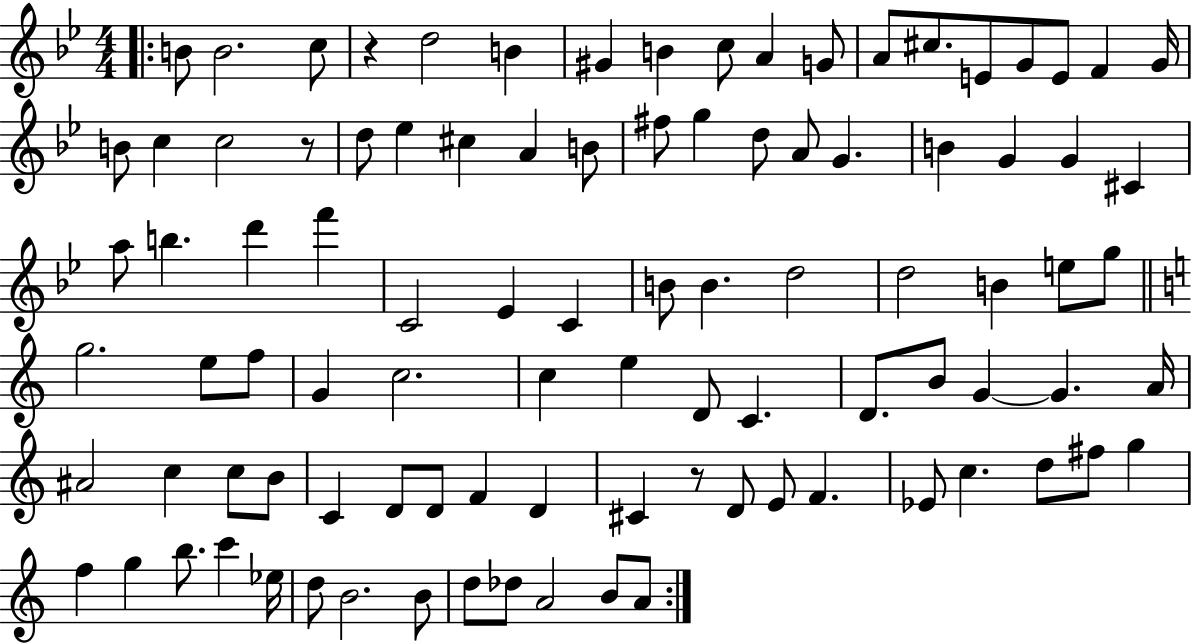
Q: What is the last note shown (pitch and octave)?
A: A4